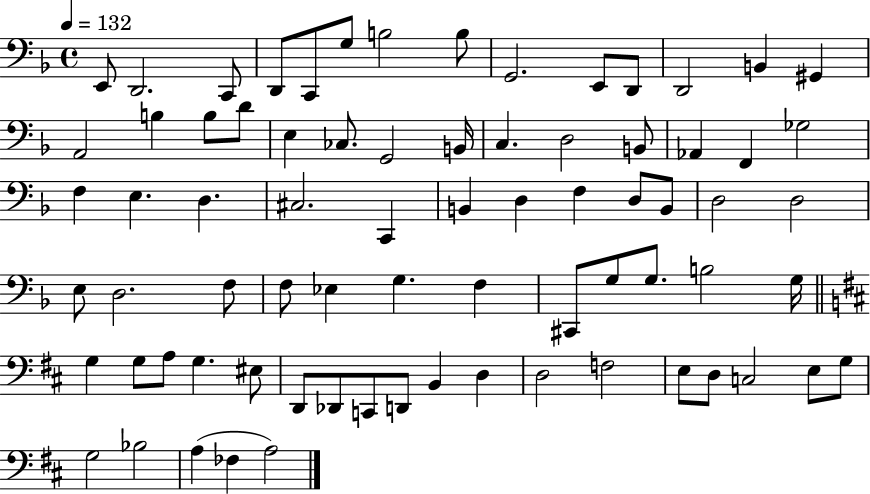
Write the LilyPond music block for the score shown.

{
  \clef bass
  \time 4/4
  \defaultTimeSignature
  \key f \major
  \tempo 4 = 132
  e,8 d,2. c,8 | d,8 c,8 g8 b2 b8 | g,2. e,8 d,8 | d,2 b,4 gis,4 | \break a,2 b4 b8 d'8 | e4 ces8. g,2 b,16 | c4. d2 b,8 | aes,4 f,4 ges2 | \break f4 e4. d4. | cis2. c,4 | b,4 d4 f4 d8 b,8 | d2 d2 | \break e8 d2. f8 | f8 ees4 g4. f4 | cis,8 g8 g8. b2 g16 | \bar "||" \break \key d \major g4 g8 a8 g4. eis8 | d,8 des,8 c,8 d,8 b,4 d4 | d2 f2 | e8 d8 c2 e8 g8 | \break g2 bes2 | a4( fes4 a2) | \bar "|."
}